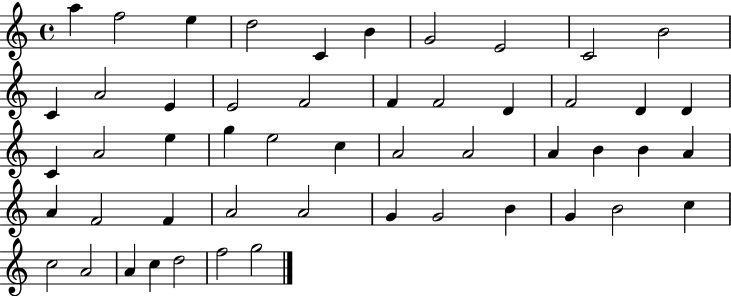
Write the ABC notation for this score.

X:1
T:
M:C
L:1/8
K:C
a2 f4 e2 | d4 C2 B2 | G4 E4 | C4 B4 |
C2 A4 E2 | E4 F4 | F2 F4 D2 | F4 D2 D2 |
C2 A4 e2 | g2 e4 c2 | A4 A4 | A2 B2 B2 A2 |
A2 F4 F2 | A4 A4 | G2 G4 B2 | G2 B4 c2 |
c4 A4 | A2 c2 d4 | f4 g4 |]